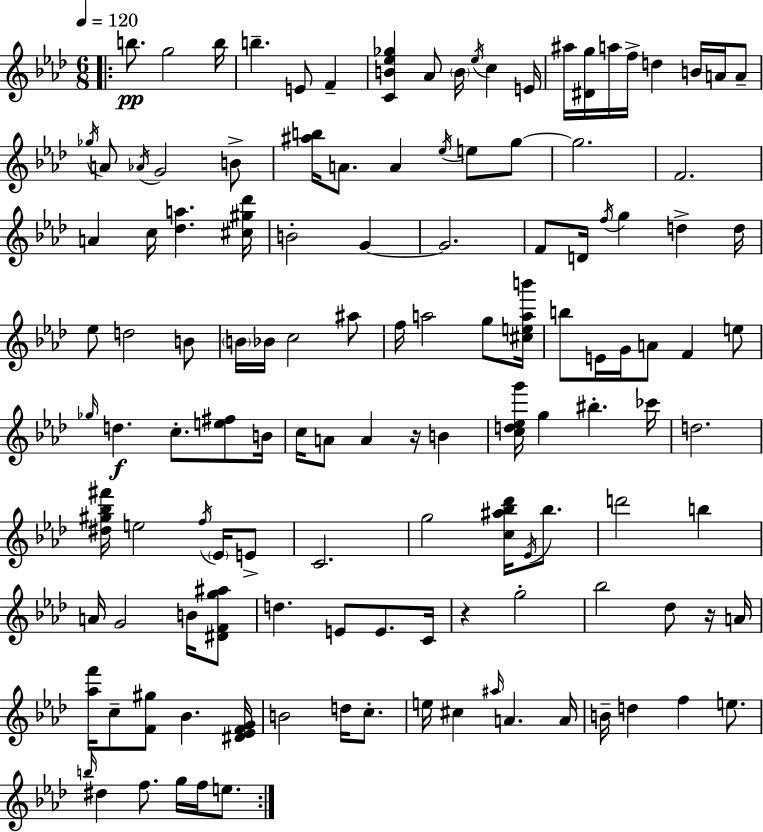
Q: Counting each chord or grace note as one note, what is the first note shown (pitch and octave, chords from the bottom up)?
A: B5